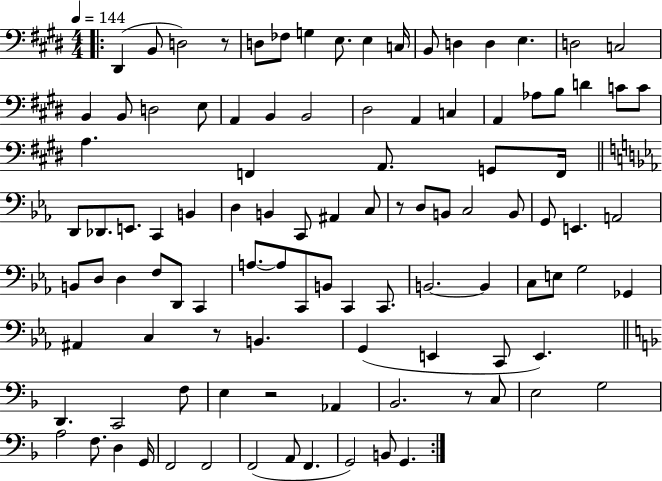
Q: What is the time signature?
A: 4/4